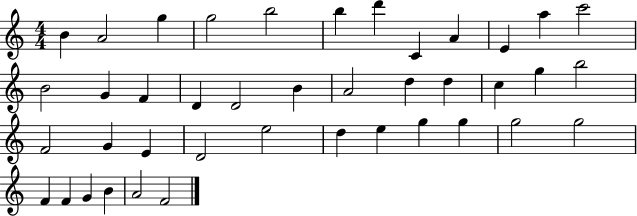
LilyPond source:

{
  \clef treble
  \numericTimeSignature
  \time 4/4
  \key c \major
  b'4 a'2 g''4 | g''2 b''2 | b''4 d'''4 c'4 a'4 | e'4 a''4 c'''2 | \break b'2 g'4 f'4 | d'4 d'2 b'4 | a'2 d''4 d''4 | c''4 g''4 b''2 | \break f'2 g'4 e'4 | d'2 e''2 | d''4 e''4 g''4 g''4 | g''2 g''2 | \break f'4 f'4 g'4 b'4 | a'2 f'2 | \bar "|."
}